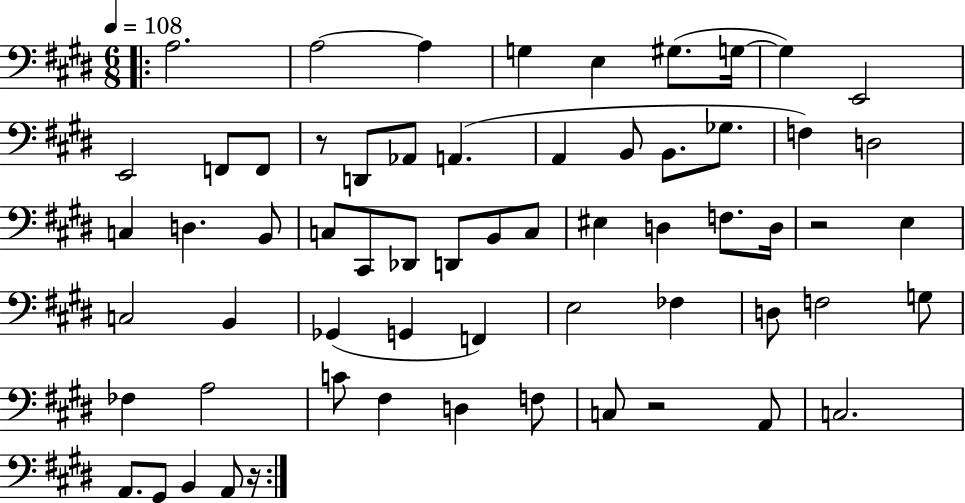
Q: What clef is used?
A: bass